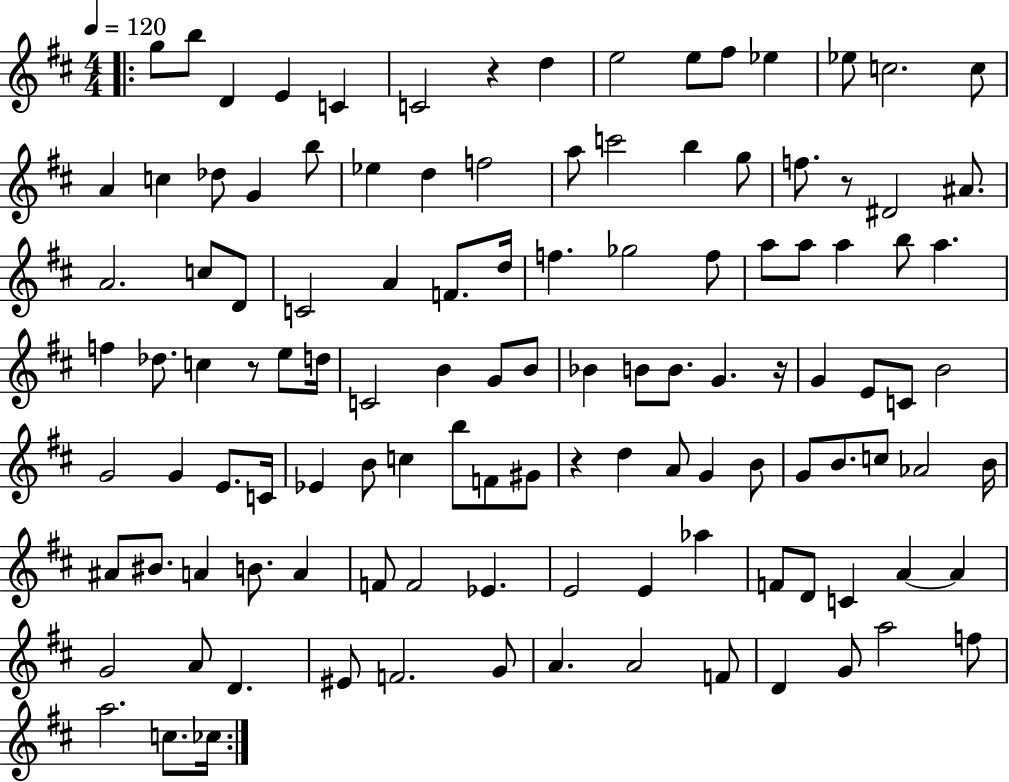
G5/e B5/e D4/q E4/q C4/q C4/h R/q D5/q E5/h E5/e F#5/e Eb5/q Eb5/e C5/h. C5/e A4/q C5/q Db5/e G4/q B5/e Eb5/q D5/q F5/h A5/e C6/h B5/q G5/e F5/e. R/e D#4/h A#4/e. A4/h. C5/e D4/e C4/h A4/q F4/e. D5/s F5/q. Gb5/h F5/e A5/e A5/e A5/q B5/e A5/q. F5/q Db5/e. C5/q R/e E5/e D5/s C4/h B4/q G4/e B4/e Bb4/q B4/e B4/e. G4/q. R/s G4/q E4/e C4/e B4/h G4/h G4/q E4/e. C4/s Eb4/q B4/e C5/q B5/e F4/e G#4/e R/q D5/q A4/e G4/q B4/e G4/e B4/e. C5/e Ab4/h B4/s A#4/e B#4/e. A4/q B4/e. A4/q F4/e F4/h Eb4/q. E4/h E4/q Ab5/q F4/e D4/e C4/q A4/q A4/q G4/h A4/e D4/q. E#4/e F4/h. G4/e A4/q. A4/h F4/e D4/q G4/e A5/h F5/e A5/h. C5/e. Cb5/s